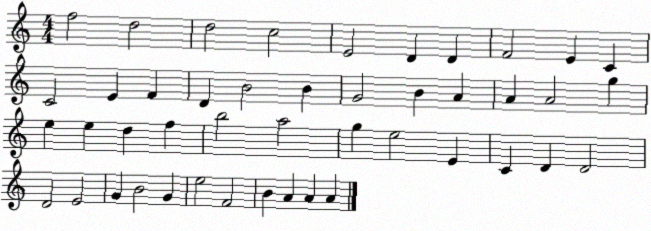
X:1
T:
M:4/4
L:1/8
K:C
f4 d4 | d4 c4 | E4 D2 D2 | F4 E2 C2 |
C4 E2 F2 | D2 B4 B2 | G4 B2 A2 | A2 A4 g2 |
e2 e2 d2 f2 | b4 a4 | g2 e4 E2 | C2 D2 D4 |
D4 E4 | G2 B4 G2 | e4 F4 | B2 A2 A2 A2 |]